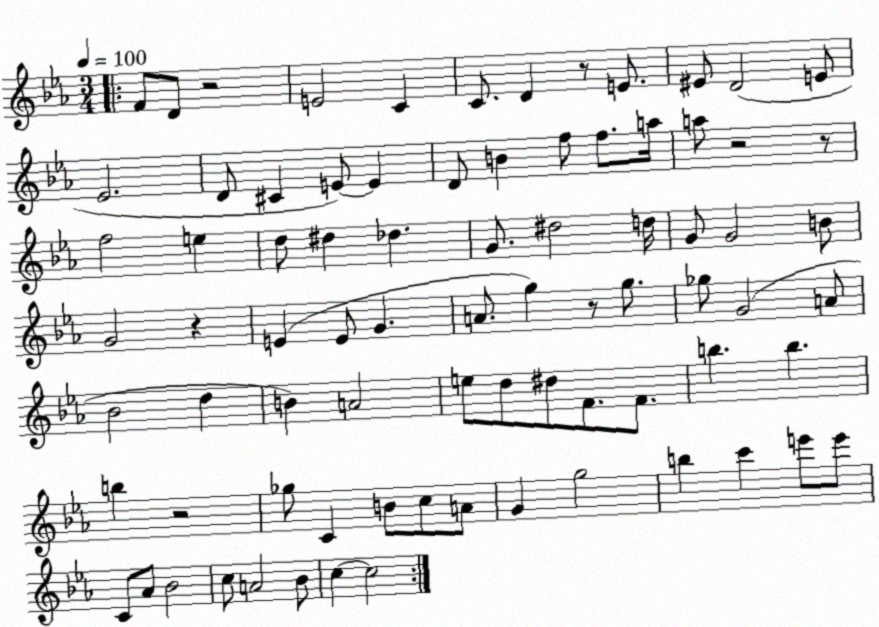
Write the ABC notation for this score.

X:1
T:
M:3/4
L:1/8
Q:1/4=100
K:Eb
|: F D z4 | =E4 C2 | C3/2 D2 z =E3/2 | ^E (D4 =E |
E6 | D ^C2 =E-) =E2 | D =B2 f f3/2 =a/2 | =a z4 z |
f4 =e2 | d ^d2 _d3 | G3/2 ^d4 =d/2 | G G4 =B |
G4 z2 | (=E2 =E G3 | =A3/2 g2) z g3/2 | _g (=G4 =A |
B4 d2 | =B2) =A4 | =e d ^d F3/2 F3/2 | =b3 =b3 |
=b2 z4 | _g C2 =B c =A | G2 g4 | =b2 c'2 =e' =e' |
C A B4 | c =A4 B | c2- c4 :|